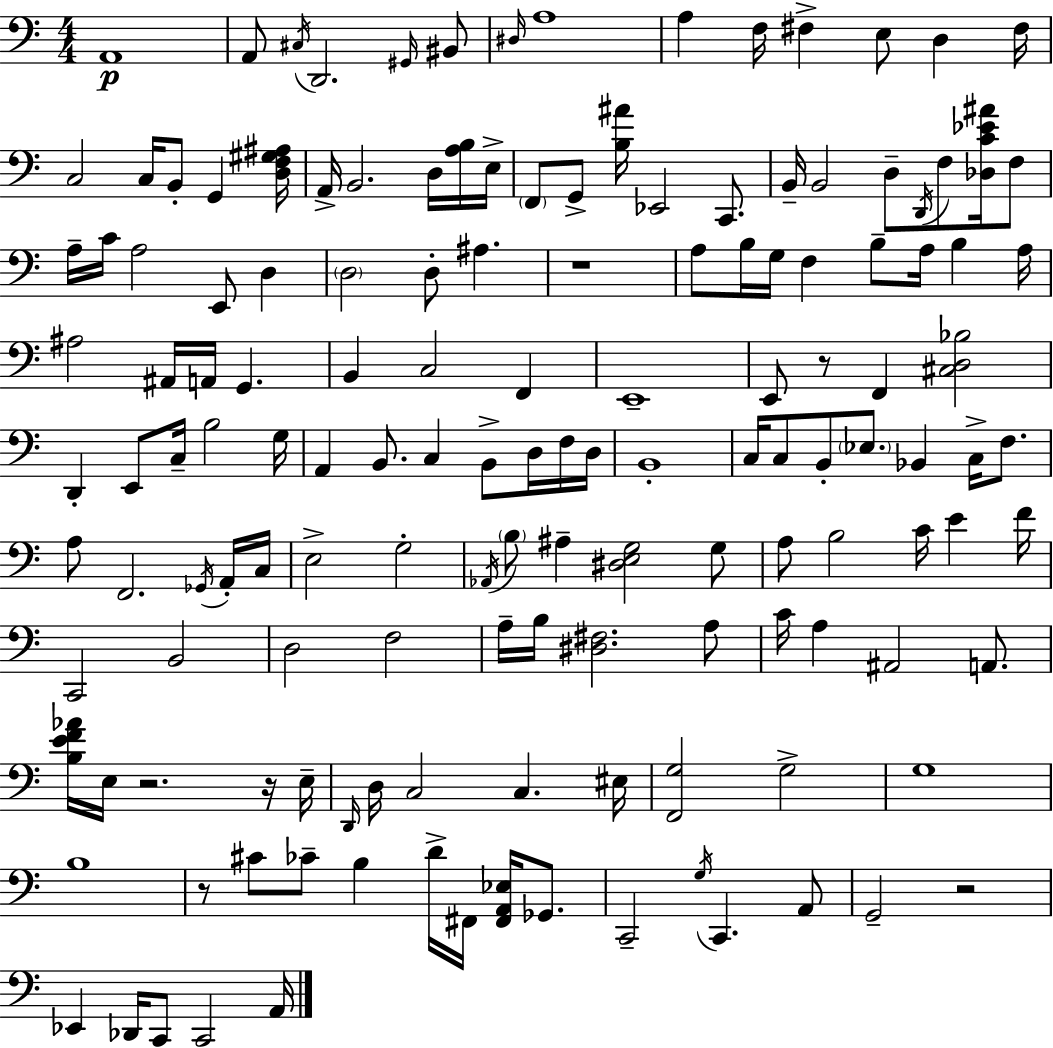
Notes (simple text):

A2/w A2/e {C#3/s} D2/h. {G#2/s} B#2/e {D#3/s} A3/w A3/q F3/s F#3/q E3/e D3/q F#3/s C3/h C3/s B2/e G2/q [D3,F3,G#3,A#3]/s A2/s B2/h. D3/s [A3,B3]/s E3/s F2/e G2/e [B3,A#4]/s Eb2/h C2/e. B2/s B2/h D3/e {D2/s} F3/e [Db3,C4,Eb4,A#4]/s F3/e A3/s C4/s A3/h E2/e D3/q D3/h D3/e A#3/q. R/w A3/e B3/s G3/s F3/q B3/e A3/s B3/q A3/s A#3/h A#2/s A2/s G2/q. B2/q C3/h F2/q E2/w E2/e R/e F2/q [C#3,D3,Bb3]/h D2/q E2/e C3/s B3/h G3/s A2/q B2/e. C3/q B2/e D3/s F3/s D3/s B2/w C3/s C3/e B2/e Eb3/e. Bb2/q C3/s F3/e. A3/e F2/h. {Gb2/s} A2/s C3/s E3/h G3/h {Ab2/s} B3/e A#3/q [D#3,E3,G3]/h G3/e A3/e B3/h C4/s E4/q F4/s C2/h B2/h D3/h F3/h A3/s B3/s [D#3,F#3]/h. A3/e C4/s A3/q A#2/h A2/e. [B3,E4,F4,Ab4]/s E3/s R/h. R/s E3/s {D2/s} D3/s C3/h C3/q. E#3/s [F2,G3]/h G3/h G3/w B3/w R/e C#4/e Cb4/e B3/q D4/s F#2/s [F#2,A2,Eb3]/s Gb2/e. C2/h {G3/s} C2/q. A2/e G2/h R/h Eb2/q Db2/s C2/e C2/h A2/s